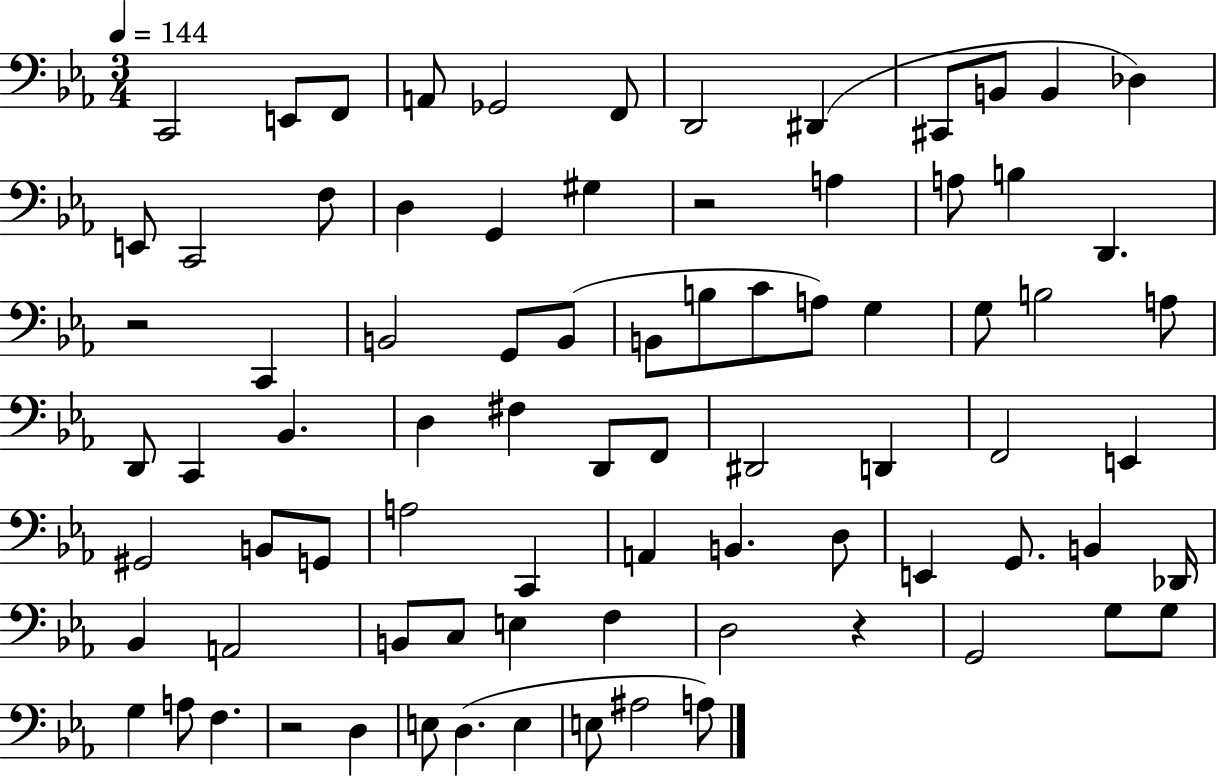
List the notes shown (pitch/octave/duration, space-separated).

C2/h E2/e F2/e A2/e Gb2/h F2/e D2/h D#2/q C#2/e B2/e B2/q Db3/q E2/e C2/h F3/e D3/q G2/q G#3/q R/h A3/q A3/e B3/q D2/q. R/h C2/q B2/h G2/e B2/e B2/e B3/e C4/e A3/e G3/q G3/e B3/h A3/e D2/e C2/q Bb2/q. D3/q F#3/q D2/e F2/e D#2/h D2/q F2/h E2/q G#2/h B2/e G2/e A3/h C2/q A2/q B2/q. D3/e E2/q G2/e. B2/q Db2/s Bb2/q A2/h B2/e C3/e E3/q F3/q D3/h R/q G2/h G3/e G3/e G3/q A3/e F3/q. R/h D3/q E3/e D3/q. E3/q E3/e A#3/h A3/e